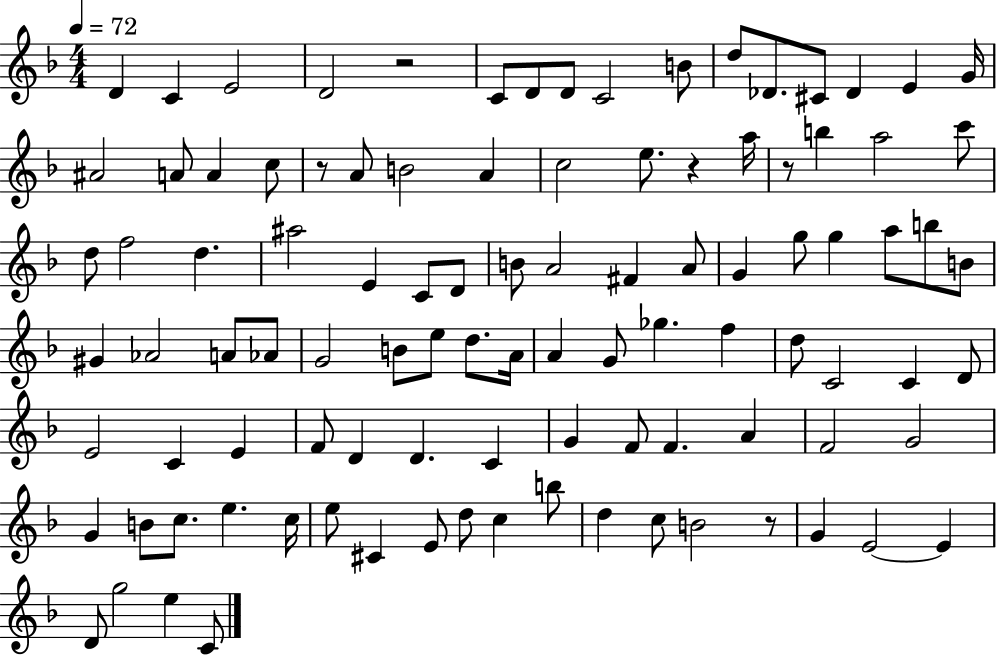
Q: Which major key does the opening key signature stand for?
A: F major